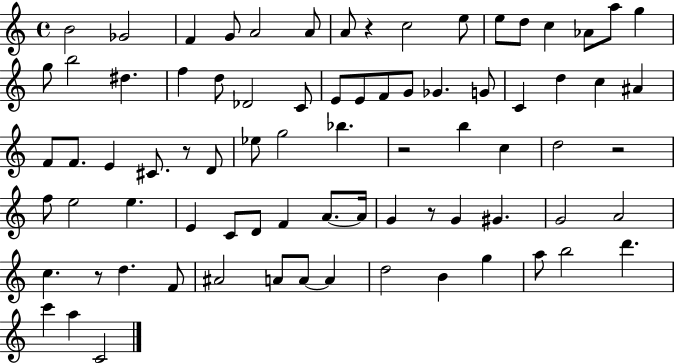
B4/h Gb4/h F4/q G4/e A4/h A4/e A4/e R/q C5/h E5/e E5/e D5/e C5/q Ab4/e A5/e G5/q G5/e B5/h D#5/q. F5/q D5/e Db4/h C4/e E4/e E4/e F4/e G4/e Gb4/q. G4/e C4/q D5/q C5/q A#4/q F4/e F4/e. E4/q C#4/e. R/e D4/e Eb5/e G5/h Bb5/q. R/h B5/q C5/q D5/h R/h F5/e E5/h E5/q. E4/q C4/e D4/e F4/q A4/e. A4/s G4/q R/e G4/q G#4/q. G4/h A4/h C5/q. R/e D5/q. F4/e A#4/h A4/e A4/e A4/q D5/h B4/q G5/q A5/e B5/h D6/q. C6/q A5/q C4/h